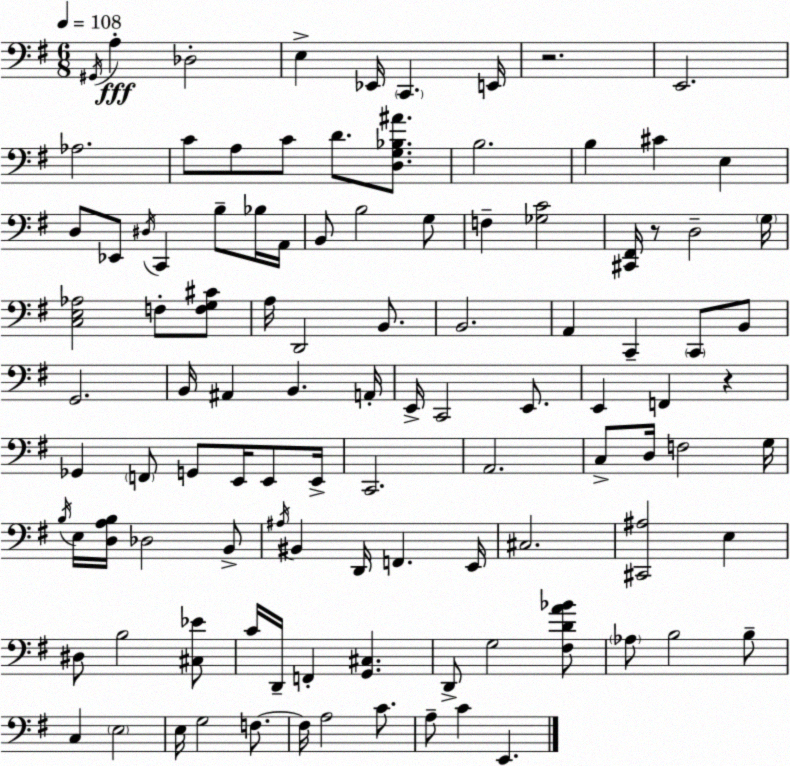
X:1
T:
M:6/8
L:1/8
Q:1/4=108
K:Em clef=bass
{/^G,,/2} !fff!.A,2 ._D,4 | !accent!E,2 _E,,/2 C,,3 =E,,/2 | z6 | E,,6 |
_A,6 | C A, C D3/2 [D,G,_B,^A]3/2 | B,6 | B,2 ^C2 E,2 |
D, _E,, {/^D,/2} C,,2 !tenuto!B, _B,/2 A,,/2 | B,, B,4 G, | !tenuto!=F,2 [_G,C]4 | [^C,,F,,]/2 z !tenuto!D,4 G,/2 |
[C,E,_A,]4 .=F, [=F,G,^C] | A,/2 D,,4 B,,3/2 | B,,6 | A,,2 !tenuto!C,,2 C,, B,, |
G,,6 | B,,/2 ^A,,2 B,,3 .=A,,/2 | !accent!E,,/2 C,,4 E,,3/2 | E,,2 =F,,2 z2 |
_G,,2 =F,, =G,, E,,/2 E,, !accent!E,,/2 | C,,6 | A,,6 | !accent!C, D,/2 =F,4 G,/2 |
{/B,/2} E,/2 [D,A,B,]/2 _D,4 !accent!B,, | {/^A,/2} ^B,,2 D,,/2 =F,,3 E,,/2 | ^C,6 | [^C,,^A,]4 E,2 |
^D, B,4 [^C,_E] | C/2 !tenuto!D,,/2 .=F,,2 [G,,^C,]3 | !accent!D,, G,4 [F,DA_B] | _A, B,4 !tenuto!B, |
C,2 E,4 | E,/2 G,4 =F,3/2- | =F,/2 A,4 C3/2 | !tenuto!A, C2 E,,3 |]